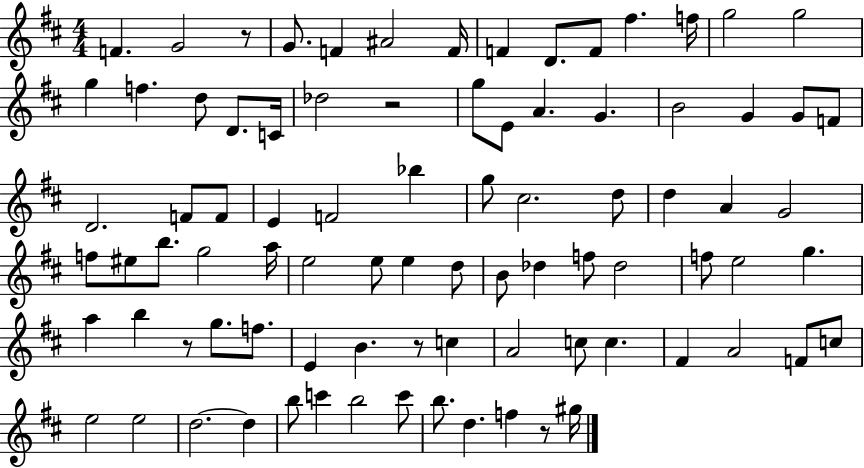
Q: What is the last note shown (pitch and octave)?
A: G#5